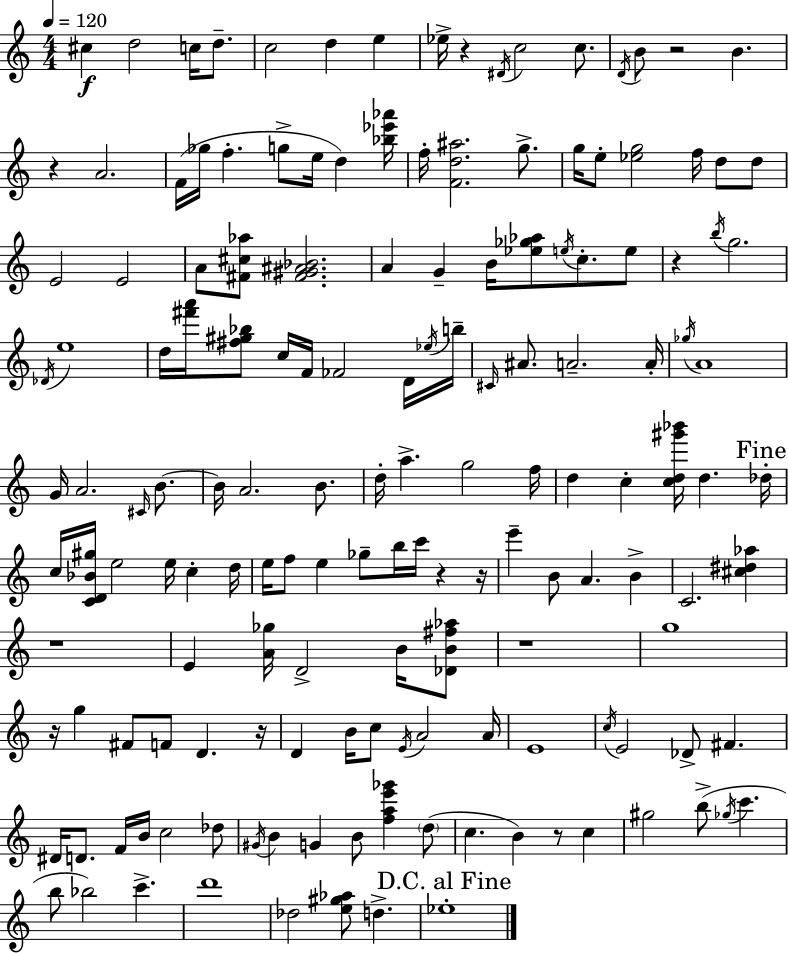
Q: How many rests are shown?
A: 11